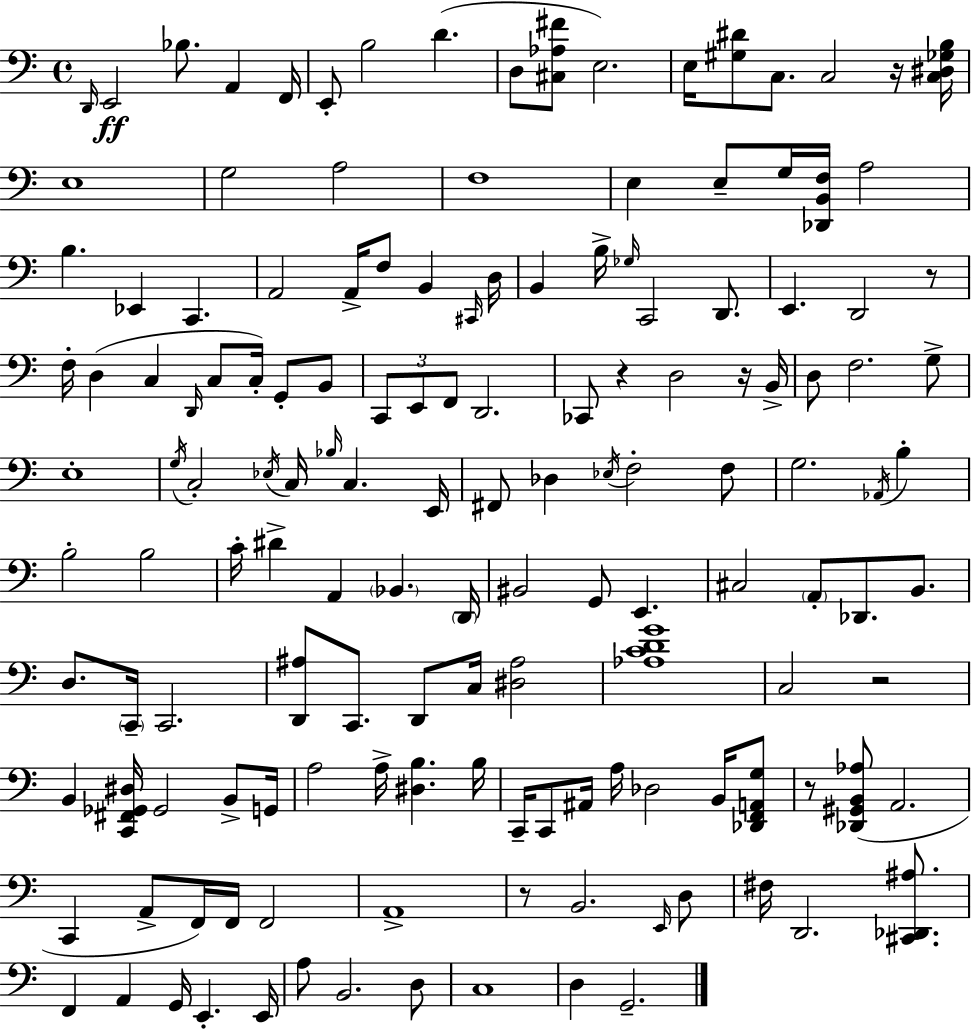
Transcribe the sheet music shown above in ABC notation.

X:1
T:
M:C
L:1/8
K:C clef=bass
{D,,/2} !ff!E,,4 _B,3/2 A,,2 F,,/2 | .E,, B,4 (D3 | D, [^C,_A,^F] E,6) | E,/2 [^G,^D] C,3/2 C,4 z/2 [C,^D,_G,B,]/2 |
E,8 | G,4 A,4 | F,8 | E,2 !tenuto!E, G,/2 [_D,,B,,F,]/2 A,4 |
B,3 _E,,2 C,,3 | A,,4 !accent!A,,/2 F, B,,2 {^C,,/2} D,/2 | B,,2 !accent!B,/2 {_G,/2} C,,4 D,,3/2 | E,,3 D,,4 z |
.F,/2 (D,2 C,2 {D,,/2} C, .C,/2) .G,, B,, | (3C,, E,, F,, D,,6 | _C,, z2 D,4 z/2 !accent!B,,/2 | D, F,6 !accent!G, |
.E,8 | {/G,/2} .C,4 {/_E,/2} C,/2 {_B,/2} C,3 =E,,/2 | ^F,, _D,2 {/_E,/2} .=F,4 =F, | G,6 {/_A,,/2} .B,2 |
.B,4 B,4 | .C/2 !accent!^D2 A,,2 _B,,3 =D,,/2 | ^B,,4 G,, E,,3 | ^C,4 .A,, _D,,3/2 B,,3/2 |
D,3/2 !tenuto!C,,/2 C,,6 | [D,,^A,] C,,3/2 D,, C,/2 [^D,^A,]4 | [_A,CDG]8 | C,4 z4 |
B,,2 [C,,^F,,_G,,^D,]/2 _G,,4 !accent!B,, =G,,/2 | A,4 !accent!A,/2 [^D,B,]3 B,/2 | !tenuto!C,,/2 C,, ^A,,/2 =A,/2 _D,4 B,,/2 [_D,,F,,=A,,G,] | z ([_D,,^G,,B,,_A,] =A,,6 |
C,,2 !accent!A,, F,,/2) F,,/2 F,,4 | !accent!A,,8 | z B,,6 {E,,/2} D, | ^F,/2 D,,6 [^C,,_D,,^A,]3/2 |
F,,2 A,,2 G,,/2 .E,,3 E,,/2 | A, B,,6 D, | C,8 | D,2 !tenuto!G,,6 |]